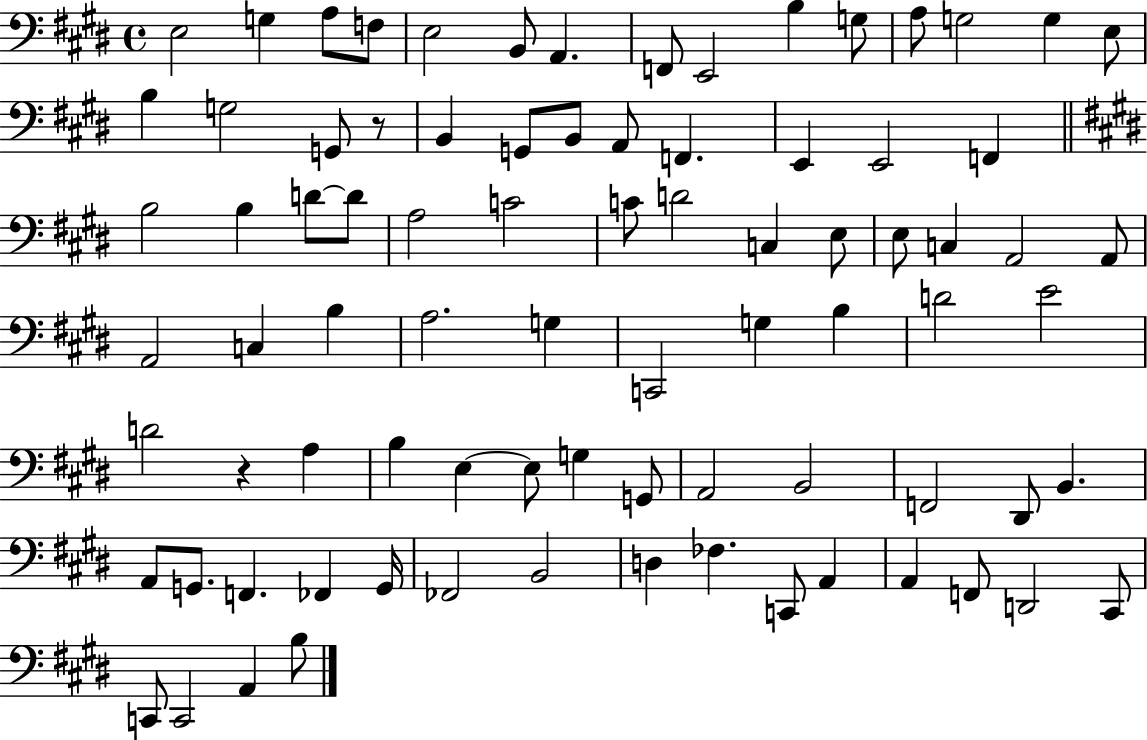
{
  \clef bass
  \time 4/4
  \defaultTimeSignature
  \key e \major
  e2 g4 a8 f8 | e2 b,8 a,4. | f,8 e,2 b4 g8 | a8 g2 g4 e8 | \break b4 g2 g,8 r8 | b,4 g,8 b,8 a,8 f,4. | e,4 e,2 f,4 | \bar "||" \break \key e \major b2 b4 d'8~ d'8 | a2 c'2 | c'8 d'2 c4 e8 | e8 c4 a,2 a,8 | \break a,2 c4 b4 | a2. g4 | c,2 g4 b4 | d'2 e'2 | \break d'2 r4 a4 | b4 e4~ e8 g4 g,8 | a,2 b,2 | f,2 dis,8 b,4. | \break a,8 g,8. f,4. fes,4 g,16 | fes,2 b,2 | d4 fes4. c,8 a,4 | a,4 f,8 d,2 cis,8 | \break c,8 c,2 a,4 b8 | \bar "|."
}